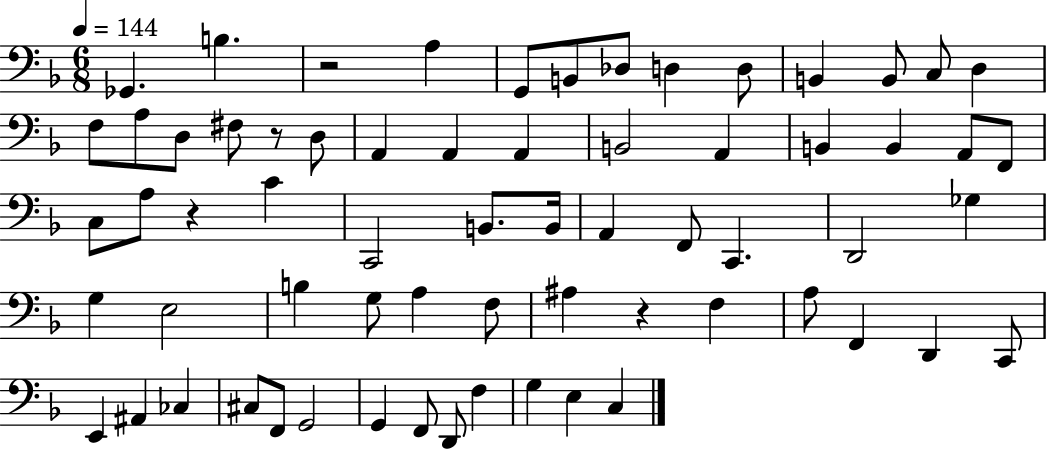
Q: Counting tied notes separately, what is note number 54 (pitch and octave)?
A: F2